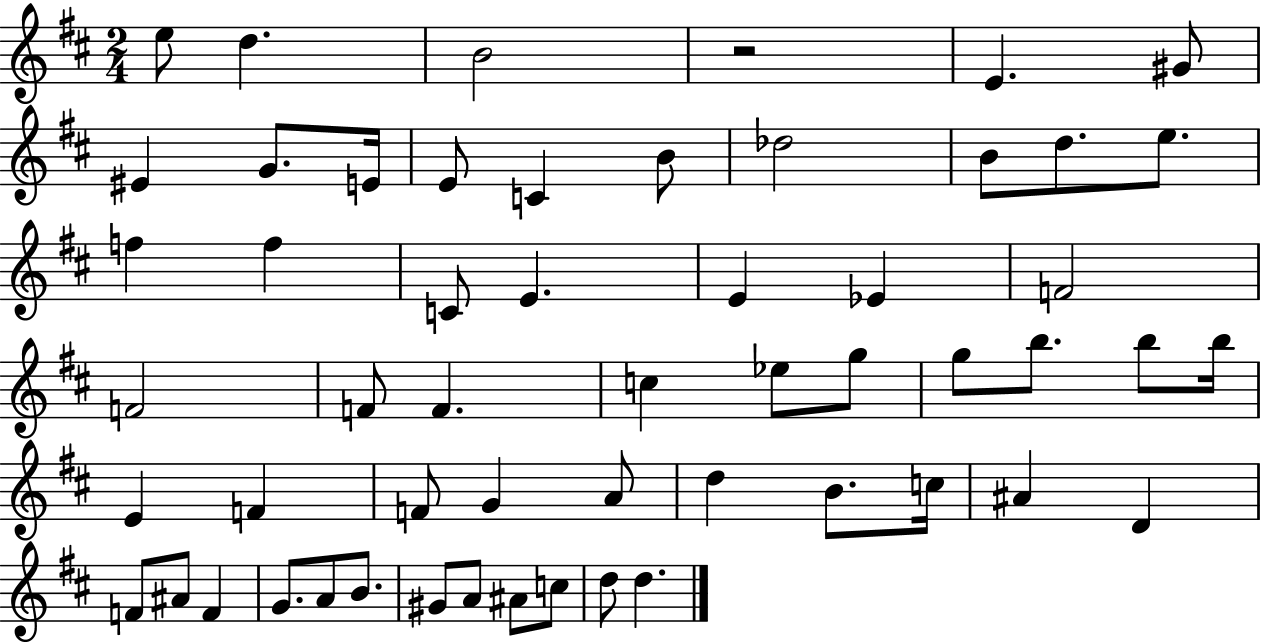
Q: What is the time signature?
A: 2/4